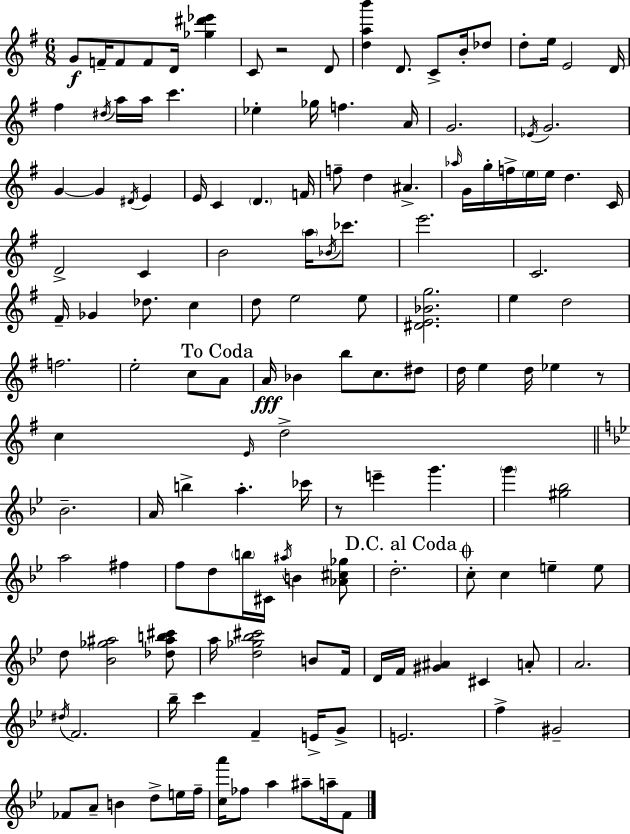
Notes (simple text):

G4/e F4/s F4/e F4/e D4/s [Gb5,D#6,Eb6]/q C4/e R/h D4/e [D5,A5,B6]/q D4/e. C4/e B4/s Db5/e D5/e E5/s E4/h D4/s F#5/q {D#5/s} A5/s A5/s C6/q. Eb5/q Gb5/s F5/q. A4/s G4/h. {Eb4/s} G4/h. G4/q G4/q {D#4/s} E4/q E4/s C4/q D4/q. F4/s F5/e D5/q A#4/q. {Ab5/s} G4/s G5/s F5/s E5/s E5/s D5/q. C4/s D4/h C4/q B4/h A5/s {Bb4/s} Cb6/e. E6/h. C4/h. F#4/s Gb4/q Db5/e. C5/q D5/e E5/h E5/e [D#4,E4,Bb4,G5]/h. E5/q D5/h F5/h. E5/h C5/e A4/e A4/s Bb4/q B5/e C5/e. D#5/e D5/s E5/q D5/s Eb5/q R/e C5/q {E4/s} D5/h Bb4/h. A4/s B5/q A5/q. Cb6/s R/e E6/q G6/q. G6/q [G#5,Bb5]/h A5/h F#5/q F5/e D5/e B5/s C#4/s {A#5/s} B4/q [Ab4,C#5,Gb5]/e D5/h. C5/e C5/q E5/q E5/e D5/e [Bb4,Gb5,A#5]/h [Db5,A#5,B5,C#6]/e A5/s [D5,Gb5,Bb5,C#6]/h B4/e F4/s D4/s F4/s [G#4,A#4]/q C#4/q A4/e A4/h. {D#5/s} F4/h. Bb5/s C6/q F4/q E4/s G4/e E4/h. F5/q G#4/h Fb4/e A4/e B4/q D5/e E5/s F5/s [C5,A6]/s Fb5/e A5/q A#5/e A5/s F4/e